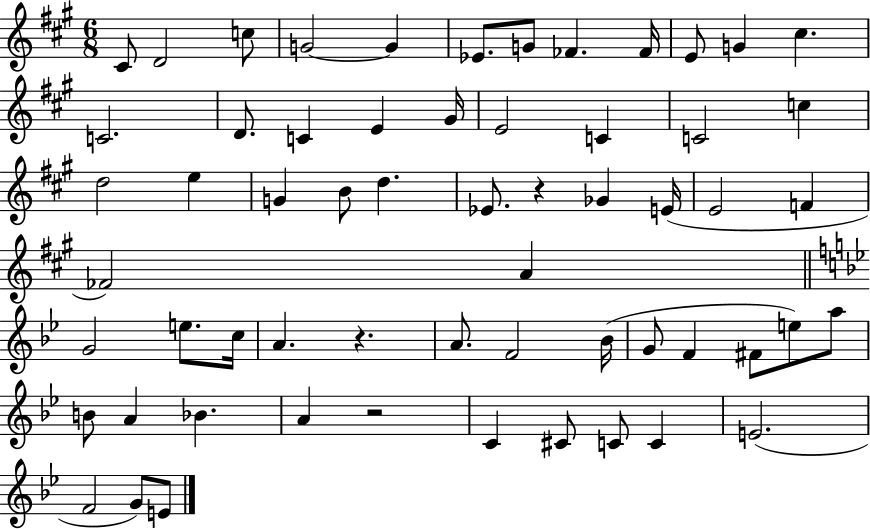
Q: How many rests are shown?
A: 3